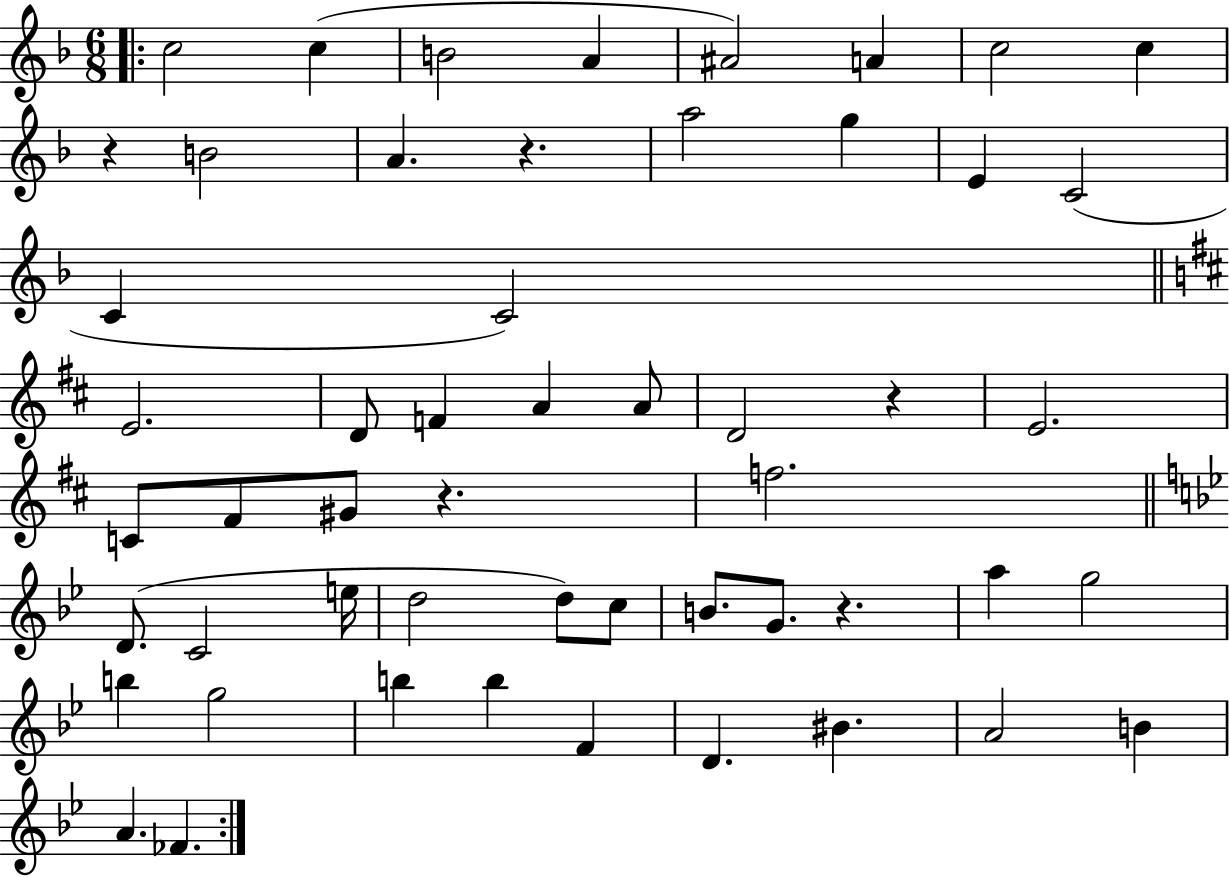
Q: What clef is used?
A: treble